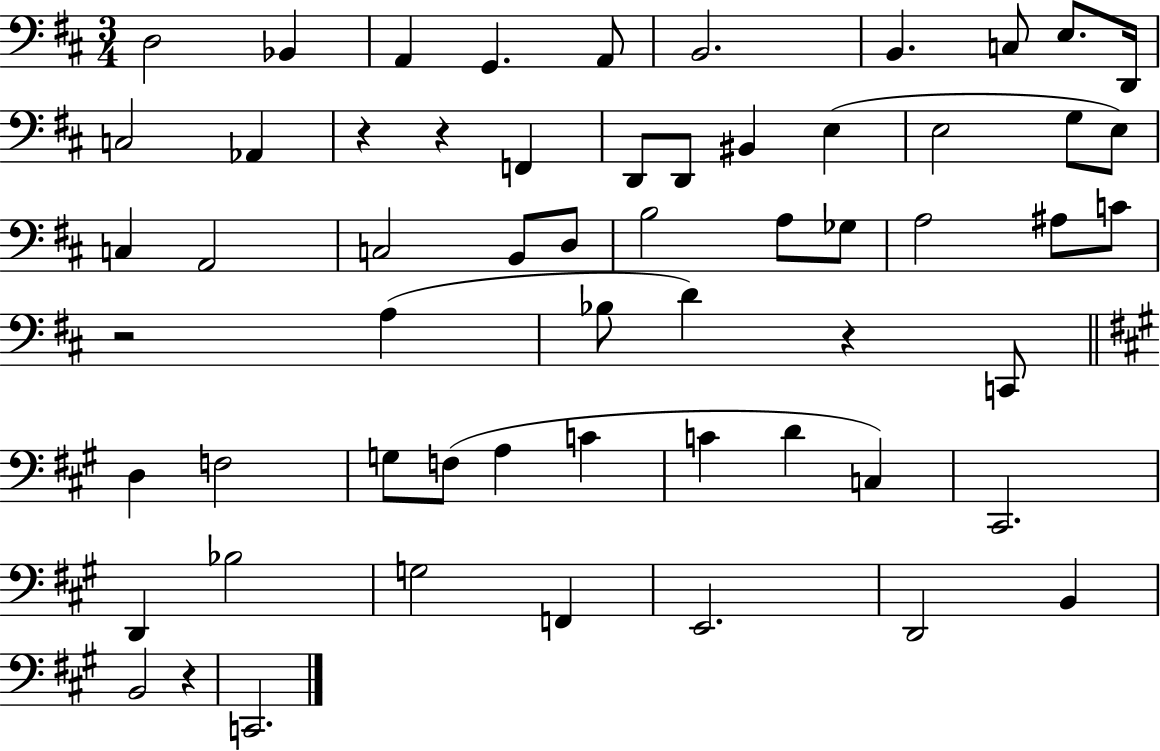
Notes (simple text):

D3/h Bb2/q A2/q G2/q. A2/e B2/h. B2/q. C3/e E3/e. D2/s C3/h Ab2/q R/q R/q F2/q D2/e D2/e B#2/q E3/q E3/h G3/e E3/e C3/q A2/h C3/h B2/e D3/e B3/h A3/e Gb3/e A3/h A#3/e C4/e R/h A3/q Bb3/e D4/q R/q C2/e D3/q F3/h G3/e F3/e A3/q C4/q C4/q D4/q C3/q C#2/h. D2/q Bb3/h G3/h F2/q E2/h. D2/h B2/q B2/h R/q C2/h.